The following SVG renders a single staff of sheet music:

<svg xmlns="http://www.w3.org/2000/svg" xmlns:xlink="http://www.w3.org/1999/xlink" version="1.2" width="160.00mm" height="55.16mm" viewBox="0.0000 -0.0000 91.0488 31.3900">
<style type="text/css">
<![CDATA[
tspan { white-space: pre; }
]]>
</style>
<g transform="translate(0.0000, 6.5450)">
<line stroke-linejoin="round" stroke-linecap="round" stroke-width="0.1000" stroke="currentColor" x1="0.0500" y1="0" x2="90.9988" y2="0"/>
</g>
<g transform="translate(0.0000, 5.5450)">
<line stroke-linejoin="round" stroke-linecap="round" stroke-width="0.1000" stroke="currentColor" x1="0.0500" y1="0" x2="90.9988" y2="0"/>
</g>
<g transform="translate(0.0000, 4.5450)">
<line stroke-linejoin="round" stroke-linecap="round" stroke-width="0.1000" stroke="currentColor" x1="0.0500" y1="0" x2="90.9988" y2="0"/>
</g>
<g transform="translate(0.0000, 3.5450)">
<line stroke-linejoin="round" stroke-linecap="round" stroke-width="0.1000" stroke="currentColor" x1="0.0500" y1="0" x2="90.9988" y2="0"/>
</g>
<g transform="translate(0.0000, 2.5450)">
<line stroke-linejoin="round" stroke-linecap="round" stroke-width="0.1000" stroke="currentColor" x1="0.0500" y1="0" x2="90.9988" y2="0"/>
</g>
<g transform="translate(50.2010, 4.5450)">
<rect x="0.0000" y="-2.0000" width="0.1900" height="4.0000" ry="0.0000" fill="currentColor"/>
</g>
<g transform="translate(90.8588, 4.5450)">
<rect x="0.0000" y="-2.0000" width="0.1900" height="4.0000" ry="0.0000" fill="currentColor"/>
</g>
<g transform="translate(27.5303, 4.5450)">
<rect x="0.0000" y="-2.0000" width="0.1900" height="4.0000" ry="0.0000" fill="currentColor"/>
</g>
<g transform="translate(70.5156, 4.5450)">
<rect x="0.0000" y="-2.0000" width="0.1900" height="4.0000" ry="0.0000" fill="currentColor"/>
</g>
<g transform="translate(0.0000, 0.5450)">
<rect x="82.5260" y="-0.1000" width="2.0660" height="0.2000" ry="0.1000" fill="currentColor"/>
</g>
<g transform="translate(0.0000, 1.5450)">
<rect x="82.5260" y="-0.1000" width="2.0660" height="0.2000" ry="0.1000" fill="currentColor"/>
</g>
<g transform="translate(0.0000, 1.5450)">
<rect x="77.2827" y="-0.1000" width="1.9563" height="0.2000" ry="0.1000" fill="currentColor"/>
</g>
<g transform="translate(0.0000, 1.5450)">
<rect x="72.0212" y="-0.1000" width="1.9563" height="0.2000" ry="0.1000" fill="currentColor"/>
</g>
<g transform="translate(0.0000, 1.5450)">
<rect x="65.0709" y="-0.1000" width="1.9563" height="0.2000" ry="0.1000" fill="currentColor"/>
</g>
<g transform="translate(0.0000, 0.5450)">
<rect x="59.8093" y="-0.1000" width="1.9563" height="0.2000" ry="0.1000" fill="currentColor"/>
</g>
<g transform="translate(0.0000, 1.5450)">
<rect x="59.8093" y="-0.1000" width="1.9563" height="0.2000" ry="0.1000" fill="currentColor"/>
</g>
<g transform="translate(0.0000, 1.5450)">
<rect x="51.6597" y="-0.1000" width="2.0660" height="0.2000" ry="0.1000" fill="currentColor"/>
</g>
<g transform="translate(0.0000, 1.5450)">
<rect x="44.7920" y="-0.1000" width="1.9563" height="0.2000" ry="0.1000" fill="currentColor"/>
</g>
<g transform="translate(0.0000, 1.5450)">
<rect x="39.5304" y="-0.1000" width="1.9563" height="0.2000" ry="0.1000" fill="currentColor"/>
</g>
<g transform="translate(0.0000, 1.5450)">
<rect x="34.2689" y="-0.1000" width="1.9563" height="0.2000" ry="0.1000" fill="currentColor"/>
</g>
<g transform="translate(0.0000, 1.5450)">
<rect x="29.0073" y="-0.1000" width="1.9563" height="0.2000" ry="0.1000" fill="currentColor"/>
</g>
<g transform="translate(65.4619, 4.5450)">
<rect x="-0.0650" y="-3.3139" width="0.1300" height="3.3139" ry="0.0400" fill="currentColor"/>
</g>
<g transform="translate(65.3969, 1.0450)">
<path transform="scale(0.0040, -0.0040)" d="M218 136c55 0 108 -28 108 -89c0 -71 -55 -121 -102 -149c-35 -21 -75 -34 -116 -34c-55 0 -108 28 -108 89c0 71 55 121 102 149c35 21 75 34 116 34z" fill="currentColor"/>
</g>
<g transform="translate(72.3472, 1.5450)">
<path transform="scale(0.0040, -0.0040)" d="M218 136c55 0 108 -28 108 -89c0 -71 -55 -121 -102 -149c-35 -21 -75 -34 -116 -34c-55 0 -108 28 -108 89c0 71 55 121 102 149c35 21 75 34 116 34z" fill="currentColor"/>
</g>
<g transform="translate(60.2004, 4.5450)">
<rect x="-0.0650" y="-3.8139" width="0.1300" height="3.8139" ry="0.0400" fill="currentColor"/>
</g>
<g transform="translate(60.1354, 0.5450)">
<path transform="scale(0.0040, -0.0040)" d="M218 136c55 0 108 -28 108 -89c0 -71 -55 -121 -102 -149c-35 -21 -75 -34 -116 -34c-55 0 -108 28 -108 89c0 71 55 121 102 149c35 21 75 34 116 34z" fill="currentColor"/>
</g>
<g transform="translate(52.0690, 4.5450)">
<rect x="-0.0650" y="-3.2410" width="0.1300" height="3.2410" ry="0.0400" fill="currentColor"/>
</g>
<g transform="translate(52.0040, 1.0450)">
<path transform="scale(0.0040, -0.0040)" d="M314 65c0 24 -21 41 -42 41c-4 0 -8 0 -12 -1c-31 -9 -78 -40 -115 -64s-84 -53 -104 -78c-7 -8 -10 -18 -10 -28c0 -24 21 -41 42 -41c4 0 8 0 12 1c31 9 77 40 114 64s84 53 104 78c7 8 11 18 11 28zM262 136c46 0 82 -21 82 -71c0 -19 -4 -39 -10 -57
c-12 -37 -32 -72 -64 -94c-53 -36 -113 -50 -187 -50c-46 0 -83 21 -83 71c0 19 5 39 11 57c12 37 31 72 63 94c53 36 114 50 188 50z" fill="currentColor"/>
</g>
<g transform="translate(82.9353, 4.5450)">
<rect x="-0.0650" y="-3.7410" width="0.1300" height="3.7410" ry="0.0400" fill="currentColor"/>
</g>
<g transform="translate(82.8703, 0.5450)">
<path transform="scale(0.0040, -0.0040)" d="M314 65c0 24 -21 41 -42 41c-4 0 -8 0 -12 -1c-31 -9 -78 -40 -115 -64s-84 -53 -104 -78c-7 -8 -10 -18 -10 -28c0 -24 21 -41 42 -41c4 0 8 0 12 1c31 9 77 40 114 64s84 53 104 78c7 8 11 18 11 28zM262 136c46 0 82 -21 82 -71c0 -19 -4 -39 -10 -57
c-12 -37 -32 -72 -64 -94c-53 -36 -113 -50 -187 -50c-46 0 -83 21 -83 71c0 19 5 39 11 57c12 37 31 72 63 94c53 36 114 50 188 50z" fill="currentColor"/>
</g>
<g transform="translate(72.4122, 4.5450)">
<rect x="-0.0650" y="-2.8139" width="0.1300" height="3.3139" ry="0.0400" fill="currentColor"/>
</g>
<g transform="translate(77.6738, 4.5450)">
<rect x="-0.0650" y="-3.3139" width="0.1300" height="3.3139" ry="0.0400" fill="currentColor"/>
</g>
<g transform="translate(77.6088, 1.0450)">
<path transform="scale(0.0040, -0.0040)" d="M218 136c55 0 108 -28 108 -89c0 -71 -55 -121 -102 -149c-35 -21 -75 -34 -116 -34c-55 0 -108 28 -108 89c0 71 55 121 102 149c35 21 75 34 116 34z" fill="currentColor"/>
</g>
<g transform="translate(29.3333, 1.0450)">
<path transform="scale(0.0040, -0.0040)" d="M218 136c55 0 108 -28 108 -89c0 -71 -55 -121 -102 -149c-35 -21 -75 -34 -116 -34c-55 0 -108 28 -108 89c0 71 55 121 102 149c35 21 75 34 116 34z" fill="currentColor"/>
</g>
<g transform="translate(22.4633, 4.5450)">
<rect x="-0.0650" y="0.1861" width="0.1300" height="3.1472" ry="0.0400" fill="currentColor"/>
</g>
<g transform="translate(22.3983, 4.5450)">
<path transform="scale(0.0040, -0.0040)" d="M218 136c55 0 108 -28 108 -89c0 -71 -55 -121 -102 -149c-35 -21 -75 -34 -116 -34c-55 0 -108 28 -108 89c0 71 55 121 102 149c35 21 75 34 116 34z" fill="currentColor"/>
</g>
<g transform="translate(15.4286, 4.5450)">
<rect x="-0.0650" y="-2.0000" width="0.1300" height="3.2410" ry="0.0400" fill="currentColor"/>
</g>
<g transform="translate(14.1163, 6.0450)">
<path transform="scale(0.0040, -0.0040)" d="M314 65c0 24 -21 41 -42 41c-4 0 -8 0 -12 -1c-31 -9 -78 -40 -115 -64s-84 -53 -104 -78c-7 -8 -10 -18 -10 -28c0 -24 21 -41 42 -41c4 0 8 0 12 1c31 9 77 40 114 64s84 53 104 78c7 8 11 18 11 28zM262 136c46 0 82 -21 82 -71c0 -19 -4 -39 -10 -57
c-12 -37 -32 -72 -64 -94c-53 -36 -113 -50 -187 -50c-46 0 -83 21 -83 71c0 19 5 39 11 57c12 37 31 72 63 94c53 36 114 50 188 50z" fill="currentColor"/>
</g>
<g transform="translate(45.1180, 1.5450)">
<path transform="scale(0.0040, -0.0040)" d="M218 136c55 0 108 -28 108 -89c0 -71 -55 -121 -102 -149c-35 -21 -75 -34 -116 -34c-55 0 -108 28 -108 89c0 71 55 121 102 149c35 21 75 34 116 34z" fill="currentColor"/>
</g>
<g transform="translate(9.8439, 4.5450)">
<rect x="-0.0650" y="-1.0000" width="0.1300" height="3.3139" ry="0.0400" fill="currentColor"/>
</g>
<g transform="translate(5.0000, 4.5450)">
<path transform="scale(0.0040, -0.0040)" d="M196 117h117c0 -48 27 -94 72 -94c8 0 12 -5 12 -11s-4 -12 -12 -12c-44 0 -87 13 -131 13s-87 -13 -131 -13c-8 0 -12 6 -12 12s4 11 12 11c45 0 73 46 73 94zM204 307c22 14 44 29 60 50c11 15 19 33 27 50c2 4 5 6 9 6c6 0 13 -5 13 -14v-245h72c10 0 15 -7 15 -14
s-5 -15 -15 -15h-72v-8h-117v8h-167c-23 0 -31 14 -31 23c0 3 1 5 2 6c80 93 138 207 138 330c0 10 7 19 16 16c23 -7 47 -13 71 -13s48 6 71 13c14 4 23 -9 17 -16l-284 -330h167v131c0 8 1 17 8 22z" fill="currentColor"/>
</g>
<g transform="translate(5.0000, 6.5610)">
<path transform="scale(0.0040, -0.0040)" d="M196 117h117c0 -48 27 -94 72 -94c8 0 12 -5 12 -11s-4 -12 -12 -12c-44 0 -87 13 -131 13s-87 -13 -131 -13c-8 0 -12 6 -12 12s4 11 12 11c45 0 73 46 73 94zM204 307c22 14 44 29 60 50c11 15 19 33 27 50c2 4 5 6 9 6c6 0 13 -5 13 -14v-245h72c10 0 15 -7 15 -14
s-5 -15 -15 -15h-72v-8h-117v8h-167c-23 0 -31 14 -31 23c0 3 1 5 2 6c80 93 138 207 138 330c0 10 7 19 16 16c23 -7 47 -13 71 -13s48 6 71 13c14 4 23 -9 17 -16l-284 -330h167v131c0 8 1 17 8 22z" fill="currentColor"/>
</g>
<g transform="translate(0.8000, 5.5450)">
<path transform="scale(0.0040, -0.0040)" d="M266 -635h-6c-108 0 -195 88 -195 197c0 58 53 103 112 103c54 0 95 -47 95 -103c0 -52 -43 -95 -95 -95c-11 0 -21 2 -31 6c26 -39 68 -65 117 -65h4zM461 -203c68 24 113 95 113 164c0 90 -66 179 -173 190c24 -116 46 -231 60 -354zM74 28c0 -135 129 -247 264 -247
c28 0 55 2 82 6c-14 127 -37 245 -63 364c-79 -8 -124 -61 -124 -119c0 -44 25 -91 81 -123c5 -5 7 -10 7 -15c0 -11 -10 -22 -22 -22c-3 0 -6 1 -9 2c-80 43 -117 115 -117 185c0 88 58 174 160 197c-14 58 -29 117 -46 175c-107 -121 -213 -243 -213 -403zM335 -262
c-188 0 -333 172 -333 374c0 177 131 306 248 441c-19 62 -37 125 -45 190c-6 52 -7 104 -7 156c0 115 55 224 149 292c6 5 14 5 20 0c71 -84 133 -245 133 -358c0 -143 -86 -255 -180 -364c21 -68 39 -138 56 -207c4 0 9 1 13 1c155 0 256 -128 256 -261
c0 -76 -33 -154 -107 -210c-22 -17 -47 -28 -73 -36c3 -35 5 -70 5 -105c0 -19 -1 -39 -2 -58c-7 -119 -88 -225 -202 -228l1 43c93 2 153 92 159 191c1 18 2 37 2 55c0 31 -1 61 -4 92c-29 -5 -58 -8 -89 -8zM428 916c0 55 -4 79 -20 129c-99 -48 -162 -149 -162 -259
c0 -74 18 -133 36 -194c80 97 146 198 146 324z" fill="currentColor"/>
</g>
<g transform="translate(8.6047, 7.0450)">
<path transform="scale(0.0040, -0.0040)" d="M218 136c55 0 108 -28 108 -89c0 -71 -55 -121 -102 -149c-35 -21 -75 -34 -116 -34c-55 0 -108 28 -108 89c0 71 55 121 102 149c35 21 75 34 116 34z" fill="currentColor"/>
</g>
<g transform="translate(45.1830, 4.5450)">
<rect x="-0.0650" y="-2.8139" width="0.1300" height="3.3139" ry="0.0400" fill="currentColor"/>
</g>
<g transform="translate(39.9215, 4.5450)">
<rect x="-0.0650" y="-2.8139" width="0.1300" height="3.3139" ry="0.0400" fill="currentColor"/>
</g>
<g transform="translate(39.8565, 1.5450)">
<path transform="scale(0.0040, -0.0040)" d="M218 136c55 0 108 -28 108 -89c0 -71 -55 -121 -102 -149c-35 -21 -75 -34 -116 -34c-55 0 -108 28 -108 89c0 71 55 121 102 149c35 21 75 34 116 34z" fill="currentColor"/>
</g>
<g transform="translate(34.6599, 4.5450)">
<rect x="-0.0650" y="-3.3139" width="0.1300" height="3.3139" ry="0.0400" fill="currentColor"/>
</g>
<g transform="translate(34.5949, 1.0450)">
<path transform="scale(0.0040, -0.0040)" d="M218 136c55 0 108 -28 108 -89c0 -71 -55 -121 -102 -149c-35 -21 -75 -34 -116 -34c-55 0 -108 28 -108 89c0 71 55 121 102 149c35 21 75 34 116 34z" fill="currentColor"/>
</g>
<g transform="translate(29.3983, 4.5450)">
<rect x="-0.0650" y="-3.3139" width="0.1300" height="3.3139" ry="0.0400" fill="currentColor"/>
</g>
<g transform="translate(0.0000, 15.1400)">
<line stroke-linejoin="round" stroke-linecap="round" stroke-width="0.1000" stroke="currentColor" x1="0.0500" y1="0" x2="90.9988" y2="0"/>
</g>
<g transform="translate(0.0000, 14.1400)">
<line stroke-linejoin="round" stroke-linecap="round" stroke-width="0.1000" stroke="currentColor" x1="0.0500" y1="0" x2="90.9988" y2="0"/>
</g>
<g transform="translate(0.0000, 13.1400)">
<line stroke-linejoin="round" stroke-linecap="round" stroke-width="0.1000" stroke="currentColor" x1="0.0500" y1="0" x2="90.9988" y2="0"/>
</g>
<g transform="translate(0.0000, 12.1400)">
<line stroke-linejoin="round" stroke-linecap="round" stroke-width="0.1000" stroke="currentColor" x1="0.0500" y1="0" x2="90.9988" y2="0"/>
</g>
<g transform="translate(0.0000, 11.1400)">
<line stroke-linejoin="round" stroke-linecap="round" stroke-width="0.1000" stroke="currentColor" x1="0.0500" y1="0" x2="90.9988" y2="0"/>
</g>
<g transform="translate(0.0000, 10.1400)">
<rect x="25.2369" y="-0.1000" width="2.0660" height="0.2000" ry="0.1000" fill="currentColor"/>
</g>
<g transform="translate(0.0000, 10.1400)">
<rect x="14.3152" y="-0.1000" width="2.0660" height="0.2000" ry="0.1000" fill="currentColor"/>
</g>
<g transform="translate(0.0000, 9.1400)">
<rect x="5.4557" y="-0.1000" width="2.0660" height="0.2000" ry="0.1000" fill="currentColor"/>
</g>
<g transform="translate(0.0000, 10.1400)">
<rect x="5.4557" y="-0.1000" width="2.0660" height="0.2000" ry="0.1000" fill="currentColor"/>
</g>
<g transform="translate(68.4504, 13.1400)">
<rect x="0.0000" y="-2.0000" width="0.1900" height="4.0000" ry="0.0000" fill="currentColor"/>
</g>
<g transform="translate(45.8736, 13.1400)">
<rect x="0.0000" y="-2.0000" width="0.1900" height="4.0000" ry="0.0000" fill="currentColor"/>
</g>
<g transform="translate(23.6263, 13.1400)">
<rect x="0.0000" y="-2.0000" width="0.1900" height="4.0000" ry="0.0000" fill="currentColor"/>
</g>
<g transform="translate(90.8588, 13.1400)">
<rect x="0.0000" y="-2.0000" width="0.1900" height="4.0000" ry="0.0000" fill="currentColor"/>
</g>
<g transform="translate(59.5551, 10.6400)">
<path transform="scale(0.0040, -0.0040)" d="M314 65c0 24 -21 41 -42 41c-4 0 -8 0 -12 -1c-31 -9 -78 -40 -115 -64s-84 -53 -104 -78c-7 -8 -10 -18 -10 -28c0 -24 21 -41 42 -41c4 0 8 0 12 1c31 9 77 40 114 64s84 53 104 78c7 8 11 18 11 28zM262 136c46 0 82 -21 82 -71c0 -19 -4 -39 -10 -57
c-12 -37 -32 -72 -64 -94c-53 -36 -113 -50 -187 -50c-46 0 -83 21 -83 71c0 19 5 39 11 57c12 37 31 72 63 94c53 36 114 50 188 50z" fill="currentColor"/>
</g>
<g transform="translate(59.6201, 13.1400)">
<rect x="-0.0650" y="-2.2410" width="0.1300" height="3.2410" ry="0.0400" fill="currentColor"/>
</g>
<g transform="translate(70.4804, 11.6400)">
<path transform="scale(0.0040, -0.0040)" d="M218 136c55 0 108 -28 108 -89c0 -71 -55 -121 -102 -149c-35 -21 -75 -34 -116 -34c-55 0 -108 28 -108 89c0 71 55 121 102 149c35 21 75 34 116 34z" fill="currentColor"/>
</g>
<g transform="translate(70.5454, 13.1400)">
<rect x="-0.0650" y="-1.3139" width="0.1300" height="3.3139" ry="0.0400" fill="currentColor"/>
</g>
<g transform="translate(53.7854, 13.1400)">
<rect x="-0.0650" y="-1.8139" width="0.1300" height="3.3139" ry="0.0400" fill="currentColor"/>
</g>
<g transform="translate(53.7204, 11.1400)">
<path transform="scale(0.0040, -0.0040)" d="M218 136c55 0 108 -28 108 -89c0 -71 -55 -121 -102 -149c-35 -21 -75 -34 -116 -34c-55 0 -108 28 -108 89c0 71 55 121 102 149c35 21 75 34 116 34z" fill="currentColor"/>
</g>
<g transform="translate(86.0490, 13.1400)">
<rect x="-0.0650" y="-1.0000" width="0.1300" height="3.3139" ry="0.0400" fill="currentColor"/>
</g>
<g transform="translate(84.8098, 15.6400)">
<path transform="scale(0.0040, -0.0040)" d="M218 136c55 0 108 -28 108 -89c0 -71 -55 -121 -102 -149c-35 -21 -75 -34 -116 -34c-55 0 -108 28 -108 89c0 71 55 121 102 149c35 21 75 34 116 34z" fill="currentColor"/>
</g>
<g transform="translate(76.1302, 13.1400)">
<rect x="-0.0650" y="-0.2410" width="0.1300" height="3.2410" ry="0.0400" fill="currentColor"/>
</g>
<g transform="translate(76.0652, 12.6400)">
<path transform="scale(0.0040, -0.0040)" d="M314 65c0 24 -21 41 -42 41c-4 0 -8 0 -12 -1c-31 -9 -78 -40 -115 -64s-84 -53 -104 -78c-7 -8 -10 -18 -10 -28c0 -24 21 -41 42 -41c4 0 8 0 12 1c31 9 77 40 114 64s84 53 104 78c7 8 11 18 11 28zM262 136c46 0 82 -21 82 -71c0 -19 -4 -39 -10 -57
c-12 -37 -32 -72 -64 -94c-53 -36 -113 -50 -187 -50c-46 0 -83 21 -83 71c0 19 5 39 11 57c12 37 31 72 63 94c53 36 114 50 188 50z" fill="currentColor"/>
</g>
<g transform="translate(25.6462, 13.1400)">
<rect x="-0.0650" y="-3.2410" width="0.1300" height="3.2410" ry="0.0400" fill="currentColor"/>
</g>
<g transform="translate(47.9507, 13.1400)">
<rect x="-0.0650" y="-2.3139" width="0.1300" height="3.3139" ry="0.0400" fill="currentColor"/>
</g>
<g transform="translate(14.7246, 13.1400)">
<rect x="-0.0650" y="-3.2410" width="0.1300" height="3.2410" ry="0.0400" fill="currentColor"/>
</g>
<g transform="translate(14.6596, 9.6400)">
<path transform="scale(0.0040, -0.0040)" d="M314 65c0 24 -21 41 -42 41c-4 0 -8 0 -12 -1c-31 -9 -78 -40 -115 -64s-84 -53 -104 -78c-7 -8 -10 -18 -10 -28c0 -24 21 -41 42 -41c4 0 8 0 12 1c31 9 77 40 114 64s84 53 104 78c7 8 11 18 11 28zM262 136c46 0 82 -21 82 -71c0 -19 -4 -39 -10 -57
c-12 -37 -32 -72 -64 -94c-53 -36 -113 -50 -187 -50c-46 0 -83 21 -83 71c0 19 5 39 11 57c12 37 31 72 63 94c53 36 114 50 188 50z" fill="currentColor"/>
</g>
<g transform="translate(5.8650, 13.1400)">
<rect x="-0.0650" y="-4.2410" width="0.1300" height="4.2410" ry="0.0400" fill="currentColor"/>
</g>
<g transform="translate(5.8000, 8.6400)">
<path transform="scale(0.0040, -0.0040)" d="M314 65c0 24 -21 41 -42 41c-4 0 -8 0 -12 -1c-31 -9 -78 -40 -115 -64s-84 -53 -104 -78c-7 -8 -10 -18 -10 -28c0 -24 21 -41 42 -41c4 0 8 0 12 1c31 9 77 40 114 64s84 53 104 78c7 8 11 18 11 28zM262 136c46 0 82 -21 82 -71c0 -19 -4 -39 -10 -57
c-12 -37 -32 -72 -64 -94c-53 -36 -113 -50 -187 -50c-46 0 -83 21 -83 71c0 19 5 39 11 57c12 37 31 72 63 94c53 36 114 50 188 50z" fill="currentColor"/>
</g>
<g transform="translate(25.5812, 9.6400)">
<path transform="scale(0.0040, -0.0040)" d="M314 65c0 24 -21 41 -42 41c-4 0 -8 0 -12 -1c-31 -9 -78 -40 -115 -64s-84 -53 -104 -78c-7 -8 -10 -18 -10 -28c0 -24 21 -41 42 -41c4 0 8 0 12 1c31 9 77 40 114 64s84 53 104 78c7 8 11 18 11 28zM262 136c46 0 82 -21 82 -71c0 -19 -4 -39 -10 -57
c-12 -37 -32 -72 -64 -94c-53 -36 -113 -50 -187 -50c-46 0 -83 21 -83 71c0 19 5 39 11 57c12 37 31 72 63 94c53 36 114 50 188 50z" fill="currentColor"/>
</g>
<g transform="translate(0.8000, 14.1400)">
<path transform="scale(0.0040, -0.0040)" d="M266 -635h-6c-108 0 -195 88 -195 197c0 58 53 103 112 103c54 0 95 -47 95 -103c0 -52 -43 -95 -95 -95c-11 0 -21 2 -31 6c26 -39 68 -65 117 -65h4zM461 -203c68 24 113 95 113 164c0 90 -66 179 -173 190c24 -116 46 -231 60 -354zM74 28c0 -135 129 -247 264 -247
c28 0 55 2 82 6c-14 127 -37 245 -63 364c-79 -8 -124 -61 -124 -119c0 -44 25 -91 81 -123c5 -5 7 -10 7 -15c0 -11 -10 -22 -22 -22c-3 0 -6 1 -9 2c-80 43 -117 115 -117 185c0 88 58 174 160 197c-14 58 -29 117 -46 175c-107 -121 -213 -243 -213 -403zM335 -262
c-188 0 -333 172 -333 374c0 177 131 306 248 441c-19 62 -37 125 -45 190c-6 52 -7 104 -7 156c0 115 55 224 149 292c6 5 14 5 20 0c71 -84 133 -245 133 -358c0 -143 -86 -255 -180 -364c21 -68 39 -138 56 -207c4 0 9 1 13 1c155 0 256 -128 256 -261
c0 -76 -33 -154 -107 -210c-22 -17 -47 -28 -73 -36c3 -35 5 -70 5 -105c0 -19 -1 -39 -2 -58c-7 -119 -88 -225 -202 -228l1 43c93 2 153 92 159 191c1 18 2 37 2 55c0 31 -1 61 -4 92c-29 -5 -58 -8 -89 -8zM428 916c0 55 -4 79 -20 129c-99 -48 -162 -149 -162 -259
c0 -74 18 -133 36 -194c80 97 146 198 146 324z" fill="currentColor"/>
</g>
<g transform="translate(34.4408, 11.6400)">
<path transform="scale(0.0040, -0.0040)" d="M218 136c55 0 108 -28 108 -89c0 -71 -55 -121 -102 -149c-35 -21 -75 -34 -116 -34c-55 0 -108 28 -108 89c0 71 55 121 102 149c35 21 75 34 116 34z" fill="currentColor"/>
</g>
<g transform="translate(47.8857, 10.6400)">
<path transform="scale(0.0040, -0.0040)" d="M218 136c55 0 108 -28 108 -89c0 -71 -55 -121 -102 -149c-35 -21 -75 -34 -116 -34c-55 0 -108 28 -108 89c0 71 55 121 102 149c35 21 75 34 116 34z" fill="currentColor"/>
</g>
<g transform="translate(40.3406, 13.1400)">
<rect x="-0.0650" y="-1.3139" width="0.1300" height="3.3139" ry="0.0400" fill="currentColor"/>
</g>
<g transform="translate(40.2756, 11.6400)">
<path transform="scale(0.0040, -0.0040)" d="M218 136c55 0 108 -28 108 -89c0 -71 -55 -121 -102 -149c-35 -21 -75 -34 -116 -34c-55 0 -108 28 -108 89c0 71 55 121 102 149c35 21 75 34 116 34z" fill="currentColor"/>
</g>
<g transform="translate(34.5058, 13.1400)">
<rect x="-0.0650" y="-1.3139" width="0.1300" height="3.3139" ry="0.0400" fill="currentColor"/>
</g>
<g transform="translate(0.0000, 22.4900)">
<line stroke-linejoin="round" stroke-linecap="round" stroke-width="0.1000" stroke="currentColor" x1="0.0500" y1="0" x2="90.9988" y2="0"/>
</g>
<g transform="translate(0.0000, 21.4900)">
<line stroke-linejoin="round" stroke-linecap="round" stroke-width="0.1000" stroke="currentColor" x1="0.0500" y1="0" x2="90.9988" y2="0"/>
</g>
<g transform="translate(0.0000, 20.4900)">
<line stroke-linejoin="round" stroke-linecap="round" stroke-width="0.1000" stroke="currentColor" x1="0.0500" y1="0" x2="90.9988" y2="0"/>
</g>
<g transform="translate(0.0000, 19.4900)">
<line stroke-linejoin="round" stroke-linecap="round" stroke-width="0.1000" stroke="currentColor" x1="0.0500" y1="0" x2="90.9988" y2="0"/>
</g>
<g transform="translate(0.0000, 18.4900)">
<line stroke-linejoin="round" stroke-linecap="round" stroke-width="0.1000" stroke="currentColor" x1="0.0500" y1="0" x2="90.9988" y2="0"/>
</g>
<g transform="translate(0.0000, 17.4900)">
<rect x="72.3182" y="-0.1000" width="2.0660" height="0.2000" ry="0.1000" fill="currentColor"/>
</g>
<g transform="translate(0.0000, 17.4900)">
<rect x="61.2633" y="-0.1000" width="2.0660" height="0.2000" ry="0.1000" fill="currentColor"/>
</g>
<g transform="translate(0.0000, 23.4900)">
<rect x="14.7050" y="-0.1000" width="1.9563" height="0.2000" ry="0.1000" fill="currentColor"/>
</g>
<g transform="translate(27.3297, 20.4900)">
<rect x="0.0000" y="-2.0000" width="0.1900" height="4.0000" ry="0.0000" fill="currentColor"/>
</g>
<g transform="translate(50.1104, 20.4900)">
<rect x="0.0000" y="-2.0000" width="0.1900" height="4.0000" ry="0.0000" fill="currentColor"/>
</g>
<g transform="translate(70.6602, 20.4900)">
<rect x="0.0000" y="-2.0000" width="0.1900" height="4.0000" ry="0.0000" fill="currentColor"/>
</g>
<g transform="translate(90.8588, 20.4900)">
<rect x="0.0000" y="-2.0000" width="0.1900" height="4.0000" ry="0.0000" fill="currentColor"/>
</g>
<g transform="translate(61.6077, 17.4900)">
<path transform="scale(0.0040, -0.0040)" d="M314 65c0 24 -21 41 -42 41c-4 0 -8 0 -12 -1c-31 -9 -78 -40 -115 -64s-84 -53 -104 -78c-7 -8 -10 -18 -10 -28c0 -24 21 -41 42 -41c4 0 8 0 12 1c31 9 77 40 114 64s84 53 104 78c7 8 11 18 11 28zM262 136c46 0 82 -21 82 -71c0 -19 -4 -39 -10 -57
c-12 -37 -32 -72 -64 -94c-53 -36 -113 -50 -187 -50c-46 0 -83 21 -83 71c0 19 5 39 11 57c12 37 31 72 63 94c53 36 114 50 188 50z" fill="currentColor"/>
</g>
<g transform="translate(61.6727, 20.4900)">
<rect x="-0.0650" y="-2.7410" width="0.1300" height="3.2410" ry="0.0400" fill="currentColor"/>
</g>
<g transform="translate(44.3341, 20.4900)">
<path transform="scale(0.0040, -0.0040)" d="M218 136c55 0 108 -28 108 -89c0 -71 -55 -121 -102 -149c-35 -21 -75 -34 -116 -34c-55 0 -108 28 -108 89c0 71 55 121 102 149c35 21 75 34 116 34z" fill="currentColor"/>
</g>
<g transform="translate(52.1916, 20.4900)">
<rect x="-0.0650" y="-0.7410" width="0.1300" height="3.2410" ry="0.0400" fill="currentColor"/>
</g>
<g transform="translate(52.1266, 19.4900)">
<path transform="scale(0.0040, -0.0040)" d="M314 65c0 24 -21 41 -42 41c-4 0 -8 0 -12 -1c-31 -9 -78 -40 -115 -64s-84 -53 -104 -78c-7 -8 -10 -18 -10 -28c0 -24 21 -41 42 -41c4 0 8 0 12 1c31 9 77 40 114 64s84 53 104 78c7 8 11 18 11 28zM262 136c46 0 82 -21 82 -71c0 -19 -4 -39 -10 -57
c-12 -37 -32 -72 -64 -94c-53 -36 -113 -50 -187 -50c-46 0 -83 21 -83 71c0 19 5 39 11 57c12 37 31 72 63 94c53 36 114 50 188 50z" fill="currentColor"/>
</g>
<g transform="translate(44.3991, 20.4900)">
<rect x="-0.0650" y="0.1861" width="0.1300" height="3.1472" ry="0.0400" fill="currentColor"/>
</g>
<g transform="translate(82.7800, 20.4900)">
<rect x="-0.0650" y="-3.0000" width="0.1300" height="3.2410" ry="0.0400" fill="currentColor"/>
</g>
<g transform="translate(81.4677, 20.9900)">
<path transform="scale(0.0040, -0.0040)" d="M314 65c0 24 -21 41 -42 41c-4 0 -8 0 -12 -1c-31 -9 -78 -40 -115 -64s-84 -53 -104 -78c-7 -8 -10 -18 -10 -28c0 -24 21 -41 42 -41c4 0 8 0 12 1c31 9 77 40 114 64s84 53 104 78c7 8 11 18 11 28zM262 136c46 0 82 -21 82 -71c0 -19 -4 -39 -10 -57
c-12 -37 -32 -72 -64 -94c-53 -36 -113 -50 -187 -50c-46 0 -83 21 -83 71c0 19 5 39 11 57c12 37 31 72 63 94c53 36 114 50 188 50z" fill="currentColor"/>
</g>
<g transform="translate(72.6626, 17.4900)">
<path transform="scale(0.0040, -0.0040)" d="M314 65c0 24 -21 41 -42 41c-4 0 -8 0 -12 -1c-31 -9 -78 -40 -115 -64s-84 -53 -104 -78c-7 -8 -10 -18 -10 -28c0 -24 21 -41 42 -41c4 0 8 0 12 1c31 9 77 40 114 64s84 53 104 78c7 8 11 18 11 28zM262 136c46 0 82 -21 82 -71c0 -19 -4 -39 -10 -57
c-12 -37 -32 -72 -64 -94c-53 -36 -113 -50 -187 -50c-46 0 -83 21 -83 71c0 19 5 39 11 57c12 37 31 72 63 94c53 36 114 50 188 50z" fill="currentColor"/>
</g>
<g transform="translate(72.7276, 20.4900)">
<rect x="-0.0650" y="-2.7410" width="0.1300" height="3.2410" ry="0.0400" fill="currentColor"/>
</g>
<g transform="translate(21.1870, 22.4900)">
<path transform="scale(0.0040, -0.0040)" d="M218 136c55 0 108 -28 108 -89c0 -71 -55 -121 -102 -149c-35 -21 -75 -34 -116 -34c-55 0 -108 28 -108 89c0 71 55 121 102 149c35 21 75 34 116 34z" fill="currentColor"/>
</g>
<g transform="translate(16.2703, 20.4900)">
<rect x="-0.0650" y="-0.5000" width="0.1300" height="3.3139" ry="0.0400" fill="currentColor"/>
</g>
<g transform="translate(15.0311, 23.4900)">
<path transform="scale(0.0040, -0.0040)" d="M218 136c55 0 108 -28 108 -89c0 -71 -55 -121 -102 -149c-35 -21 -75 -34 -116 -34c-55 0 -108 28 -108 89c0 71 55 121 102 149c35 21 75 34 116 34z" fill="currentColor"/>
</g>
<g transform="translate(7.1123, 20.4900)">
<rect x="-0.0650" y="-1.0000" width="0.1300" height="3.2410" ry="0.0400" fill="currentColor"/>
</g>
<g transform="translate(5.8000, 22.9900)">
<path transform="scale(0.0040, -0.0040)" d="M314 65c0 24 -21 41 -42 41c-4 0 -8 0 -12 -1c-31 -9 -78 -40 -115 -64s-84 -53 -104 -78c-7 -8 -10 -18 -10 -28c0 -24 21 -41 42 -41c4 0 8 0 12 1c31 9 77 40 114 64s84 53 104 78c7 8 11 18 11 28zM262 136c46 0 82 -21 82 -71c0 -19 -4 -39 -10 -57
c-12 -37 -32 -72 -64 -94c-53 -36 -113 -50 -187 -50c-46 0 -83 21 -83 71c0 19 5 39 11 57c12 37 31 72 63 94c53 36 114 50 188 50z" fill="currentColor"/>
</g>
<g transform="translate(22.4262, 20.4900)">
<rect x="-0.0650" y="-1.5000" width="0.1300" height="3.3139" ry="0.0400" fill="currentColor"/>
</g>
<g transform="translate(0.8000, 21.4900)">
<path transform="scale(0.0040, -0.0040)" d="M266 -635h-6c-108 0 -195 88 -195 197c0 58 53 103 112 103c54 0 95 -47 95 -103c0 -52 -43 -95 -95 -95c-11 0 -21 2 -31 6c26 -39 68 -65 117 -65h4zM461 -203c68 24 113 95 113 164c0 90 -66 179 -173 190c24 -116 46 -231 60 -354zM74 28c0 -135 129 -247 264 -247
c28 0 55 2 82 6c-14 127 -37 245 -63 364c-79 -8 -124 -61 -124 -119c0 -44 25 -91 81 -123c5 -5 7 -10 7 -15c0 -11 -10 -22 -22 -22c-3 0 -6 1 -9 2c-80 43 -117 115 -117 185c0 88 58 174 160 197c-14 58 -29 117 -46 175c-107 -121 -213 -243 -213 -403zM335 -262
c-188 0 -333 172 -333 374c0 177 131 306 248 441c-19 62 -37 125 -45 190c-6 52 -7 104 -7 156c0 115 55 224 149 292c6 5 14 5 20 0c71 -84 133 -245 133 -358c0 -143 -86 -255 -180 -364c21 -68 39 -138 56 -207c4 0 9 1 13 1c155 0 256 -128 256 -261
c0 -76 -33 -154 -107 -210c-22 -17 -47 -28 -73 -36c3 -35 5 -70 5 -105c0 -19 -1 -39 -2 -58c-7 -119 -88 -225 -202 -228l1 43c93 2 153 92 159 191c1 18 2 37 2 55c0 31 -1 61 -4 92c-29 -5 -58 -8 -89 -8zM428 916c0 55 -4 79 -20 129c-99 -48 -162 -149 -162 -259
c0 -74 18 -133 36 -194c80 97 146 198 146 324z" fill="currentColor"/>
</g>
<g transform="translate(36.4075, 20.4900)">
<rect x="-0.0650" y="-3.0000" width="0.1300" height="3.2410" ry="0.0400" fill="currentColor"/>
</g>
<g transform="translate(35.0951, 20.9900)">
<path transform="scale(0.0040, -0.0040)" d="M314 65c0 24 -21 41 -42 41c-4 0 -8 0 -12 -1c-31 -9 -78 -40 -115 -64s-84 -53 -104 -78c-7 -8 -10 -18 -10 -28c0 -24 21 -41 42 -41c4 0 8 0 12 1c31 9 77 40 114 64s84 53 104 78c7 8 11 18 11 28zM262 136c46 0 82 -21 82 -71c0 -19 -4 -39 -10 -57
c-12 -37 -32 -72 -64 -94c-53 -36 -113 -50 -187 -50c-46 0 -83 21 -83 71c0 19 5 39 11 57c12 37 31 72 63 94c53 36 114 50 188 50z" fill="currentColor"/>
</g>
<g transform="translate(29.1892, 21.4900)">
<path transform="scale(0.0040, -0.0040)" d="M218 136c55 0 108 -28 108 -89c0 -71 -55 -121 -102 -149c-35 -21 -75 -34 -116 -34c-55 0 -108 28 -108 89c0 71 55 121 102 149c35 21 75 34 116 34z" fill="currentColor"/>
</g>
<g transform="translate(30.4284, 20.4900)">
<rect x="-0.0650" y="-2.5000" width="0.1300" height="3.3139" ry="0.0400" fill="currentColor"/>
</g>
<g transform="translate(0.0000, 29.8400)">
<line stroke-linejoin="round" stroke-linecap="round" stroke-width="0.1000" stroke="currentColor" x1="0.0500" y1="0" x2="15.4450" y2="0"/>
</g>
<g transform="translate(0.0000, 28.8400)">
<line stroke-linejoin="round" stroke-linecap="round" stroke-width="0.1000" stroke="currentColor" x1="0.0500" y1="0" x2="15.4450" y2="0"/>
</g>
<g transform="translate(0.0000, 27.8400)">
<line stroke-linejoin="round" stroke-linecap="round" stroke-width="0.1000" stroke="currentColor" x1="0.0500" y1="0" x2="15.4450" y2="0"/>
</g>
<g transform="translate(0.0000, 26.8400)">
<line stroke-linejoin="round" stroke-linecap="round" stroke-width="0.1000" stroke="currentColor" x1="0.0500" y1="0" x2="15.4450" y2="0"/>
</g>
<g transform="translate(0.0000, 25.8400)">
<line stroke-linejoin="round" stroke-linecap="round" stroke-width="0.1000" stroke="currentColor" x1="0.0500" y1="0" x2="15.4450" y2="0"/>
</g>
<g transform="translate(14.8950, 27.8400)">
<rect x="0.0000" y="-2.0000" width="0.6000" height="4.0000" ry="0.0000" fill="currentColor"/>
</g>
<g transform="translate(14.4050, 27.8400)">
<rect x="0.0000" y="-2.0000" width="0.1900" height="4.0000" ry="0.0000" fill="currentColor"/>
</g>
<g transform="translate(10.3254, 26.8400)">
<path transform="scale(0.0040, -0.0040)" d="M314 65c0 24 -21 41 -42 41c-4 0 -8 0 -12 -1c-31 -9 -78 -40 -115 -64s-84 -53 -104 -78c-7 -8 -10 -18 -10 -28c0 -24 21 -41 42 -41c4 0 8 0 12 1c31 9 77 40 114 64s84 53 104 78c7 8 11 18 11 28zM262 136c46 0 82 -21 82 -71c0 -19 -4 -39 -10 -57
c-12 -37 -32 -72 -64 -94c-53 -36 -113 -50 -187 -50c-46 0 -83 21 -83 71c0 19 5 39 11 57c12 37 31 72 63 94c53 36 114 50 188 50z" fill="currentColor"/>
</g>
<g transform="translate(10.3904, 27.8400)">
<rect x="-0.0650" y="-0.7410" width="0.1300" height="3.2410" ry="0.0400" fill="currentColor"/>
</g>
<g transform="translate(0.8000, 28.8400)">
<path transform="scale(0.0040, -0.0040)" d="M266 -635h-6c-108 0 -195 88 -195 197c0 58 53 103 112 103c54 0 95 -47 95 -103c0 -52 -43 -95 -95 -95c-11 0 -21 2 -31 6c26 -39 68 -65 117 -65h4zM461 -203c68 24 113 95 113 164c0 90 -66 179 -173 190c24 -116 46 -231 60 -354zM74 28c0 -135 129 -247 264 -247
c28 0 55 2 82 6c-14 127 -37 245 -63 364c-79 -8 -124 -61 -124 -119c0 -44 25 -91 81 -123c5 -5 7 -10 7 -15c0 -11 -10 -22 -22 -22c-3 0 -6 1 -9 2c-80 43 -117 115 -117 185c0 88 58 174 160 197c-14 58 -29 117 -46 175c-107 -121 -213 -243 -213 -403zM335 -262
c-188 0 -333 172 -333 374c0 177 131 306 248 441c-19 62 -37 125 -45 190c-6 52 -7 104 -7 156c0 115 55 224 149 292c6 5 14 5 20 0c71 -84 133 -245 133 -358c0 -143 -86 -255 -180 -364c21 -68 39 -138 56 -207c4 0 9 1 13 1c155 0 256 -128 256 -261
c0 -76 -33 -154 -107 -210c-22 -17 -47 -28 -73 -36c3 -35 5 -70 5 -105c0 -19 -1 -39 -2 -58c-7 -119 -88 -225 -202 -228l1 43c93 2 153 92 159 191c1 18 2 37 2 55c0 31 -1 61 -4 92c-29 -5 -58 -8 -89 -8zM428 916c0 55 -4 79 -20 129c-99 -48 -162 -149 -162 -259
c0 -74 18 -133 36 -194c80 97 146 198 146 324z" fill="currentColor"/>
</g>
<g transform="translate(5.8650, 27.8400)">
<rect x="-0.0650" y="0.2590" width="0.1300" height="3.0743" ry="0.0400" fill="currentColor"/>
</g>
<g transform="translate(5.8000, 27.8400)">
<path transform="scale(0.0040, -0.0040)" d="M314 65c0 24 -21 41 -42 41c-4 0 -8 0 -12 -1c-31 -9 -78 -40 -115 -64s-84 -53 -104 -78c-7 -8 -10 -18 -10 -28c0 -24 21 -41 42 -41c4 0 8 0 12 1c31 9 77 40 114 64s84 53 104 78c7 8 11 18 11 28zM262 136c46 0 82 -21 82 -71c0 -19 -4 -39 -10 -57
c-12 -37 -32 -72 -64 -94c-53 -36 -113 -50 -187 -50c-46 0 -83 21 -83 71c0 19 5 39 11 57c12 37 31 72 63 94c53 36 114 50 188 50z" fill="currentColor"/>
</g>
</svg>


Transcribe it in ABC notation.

X:1
T:
M:4/4
L:1/8
K:C
D2 F4 B2 | b2 b2 a2 a2 | b4 c'2 b2 | a2 b2 c'4 |
d'4 b4 | b4 e2 e2 | g2 f2 g4 | e2 c4 D2 |
D4 C2 E2 | G2 A4 B2 | d4 a4 | a4 A4 |
B4 d4 |]